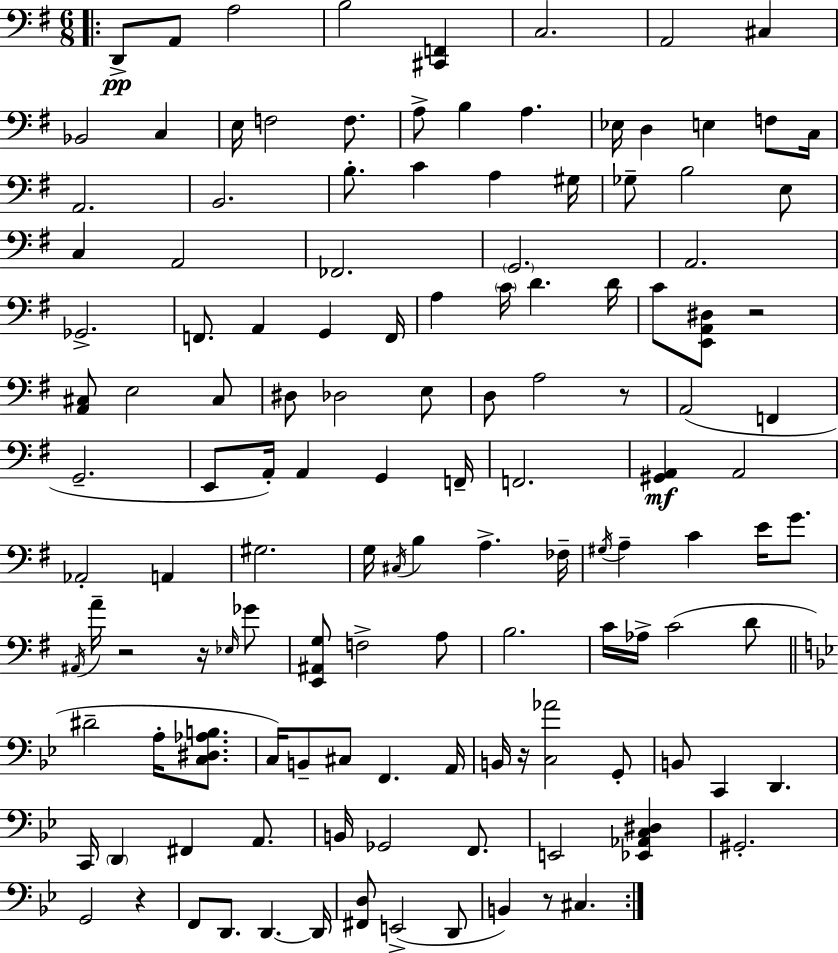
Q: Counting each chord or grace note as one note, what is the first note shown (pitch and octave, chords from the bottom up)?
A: D2